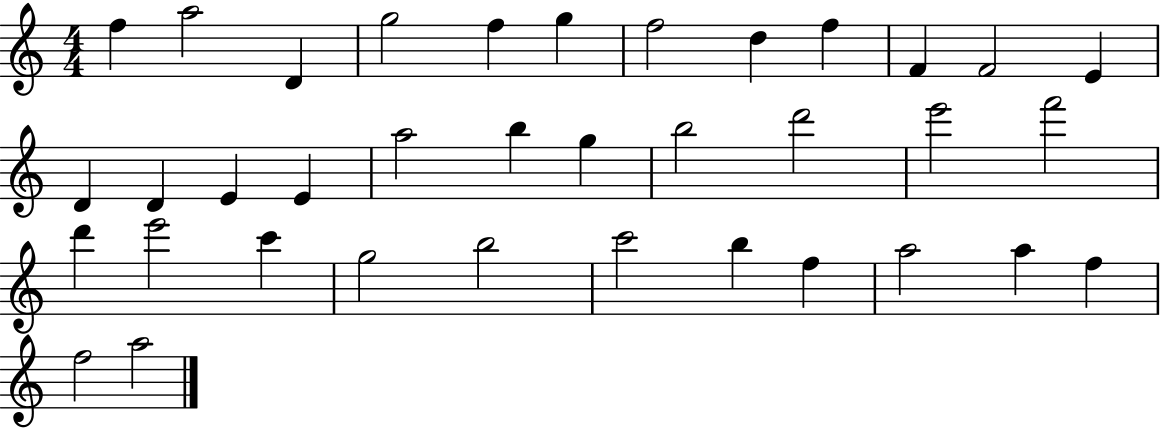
{
  \clef treble
  \numericTimeSignature
  \time 4/4
  \key c \major
  f''4 a''2 d'4 | g''2 f''4 g''4 | f''2 d''4 f''4 | f'4 f'2 e'4 | \break d'4 d'4 e'4 e'4 | a''2 b''4 g''4 | b''2 d'''2 | e'''2 f'''2 | \break d'''4 e'''2 c'''4 | g''2 b''2 | c'''2 b''4 f''4 | a''2 a''4 f''4 | \break f''2 a''2 | \bar "|."
}